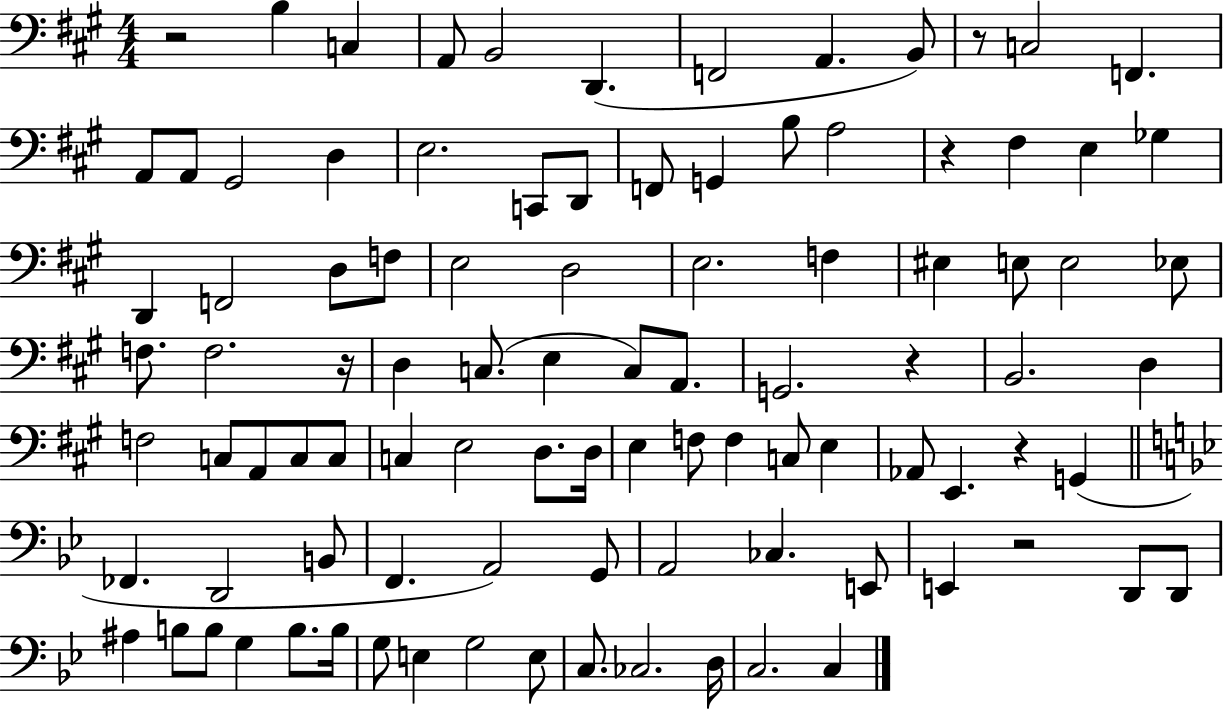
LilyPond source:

{
  \clef bass
  \numericTimeSignature
  \time 4/4
  \key a \major
  r2 b4 c4 | a,8 b,2 d,4.( | f,2 a,4. b,8) | r8 c2 f,4. | \break a,8 a,8 gis,2 d4 | e2. c,8 d,8 | f,8 g,4 b8 a2 | r4 fis4 e4 ges4 | \break d,4 f,2 d8 f8 | e2 d2 | e2. f4 | eis4 e8 e2 ees8 | \break f8. f2. r16 | d4 c8.( e4 c8) a,8. | g,2. r4 | b,2. d4 | \break f2 c8 a,8 c8 c8 | c4 e2 d8. d16 | e4 f8 f4 c8 e4 | aes,8 e,4. r4 g,4( | \break \bar "||" \break \key bes \major fes,4. d,2 b,8 | f,4. a,2) g,8 | a,2 ces4. e,8 | e,4 r2 d,8 d,8 | \break ais4 b8 b8 g4 b8. b16 | g8 e4 g2 e8 | c8. ces2. d16 | c2. c4 | \break \bar "|."
}